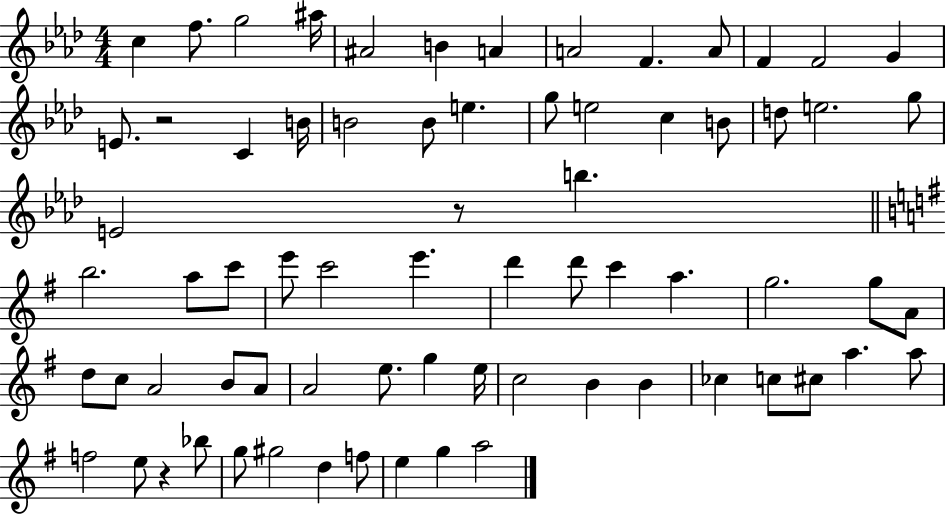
C5/q F5/e. G5/h A#5/s A#4/h B4/q A4/q A4/h F4/q. A4/e F4/q F4/h G4/q E4/e. R/h C4/q B4/s B4/h B4/e E5/q. G5/e E5/h C5/q B4/e D5/e E5/h. G5/e E4/h R/e B5/q. B5/h. A5/e C6/e E6/e C6/h E6/q. D6/q D6/e C6/q A5/q. G5/h. G5/e A4/e D5/e C5/e A4/h B4/e A4/e A4/h E5/e. G5/q E5/s C5/h B4/q B4/q Cb5/q C5/e C#5/e A5/q. A5/e F5/h E5/e R/q Bb5/e G5/e G#5/h D5/q F5/e E5/q G5/q A5/h